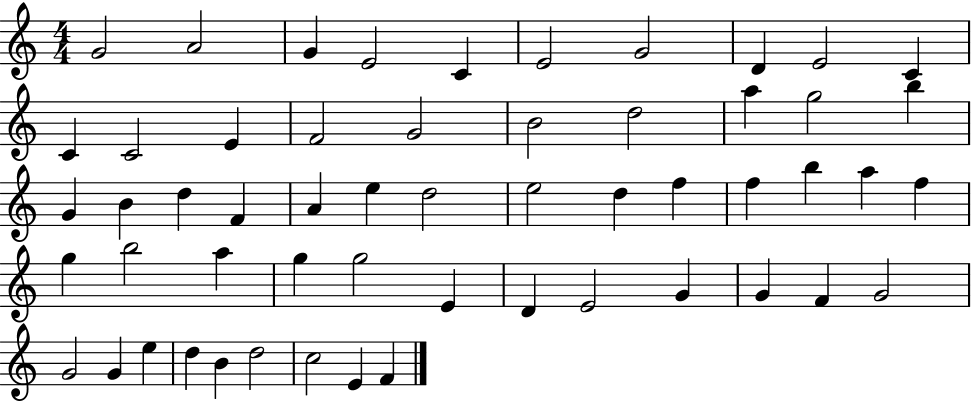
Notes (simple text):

G4/h A4/h G4/q E4/h C4/q E4/h G4/h D4/q E4/h C4/q C4/q C4/h E4/q F4/h G4/h B4/h D5/h A5/q G5/h B5/q G4/q B4/q D5/q F4/q A4/q E5/q D5/h E5/h D5/q F5/q F5/q B5/q A5/q F5/q G5/q B5/h A5/q G5/q G5/h E4/q D4/q E4/h G4/q G4/q F4/q G4/h G4/h G4/q E5/q D5/q B4/q D5/h C5/h E4/q F4/q